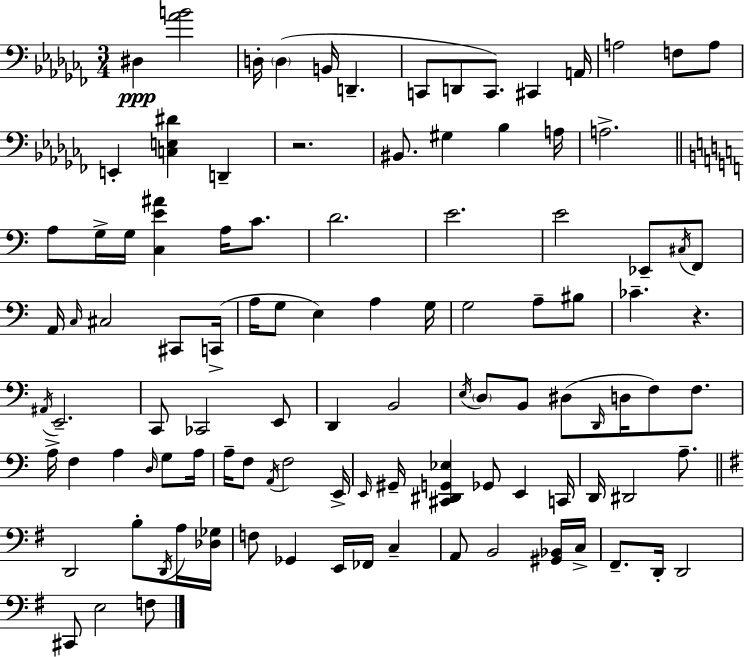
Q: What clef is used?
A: bass